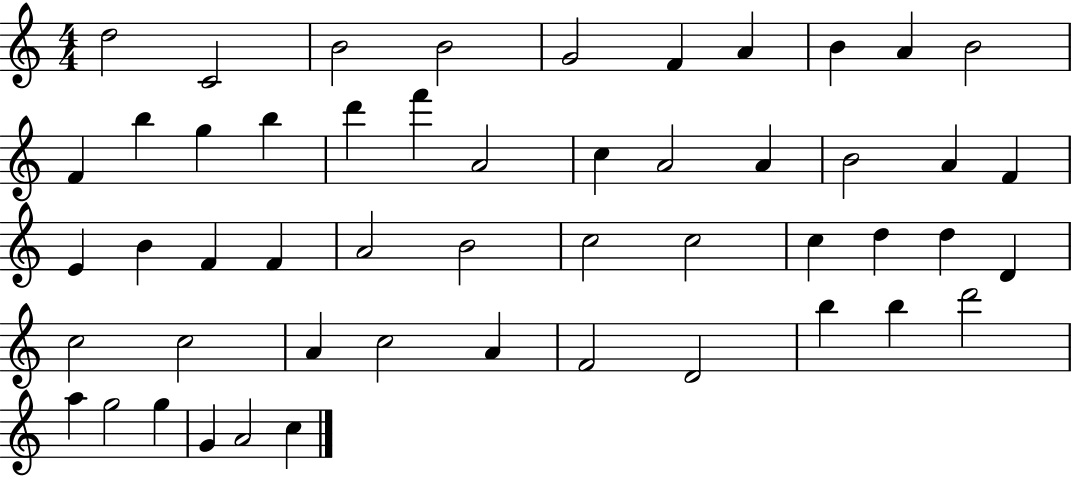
{
  \clef treble
  \numericTimeSignature
  \time 4/4
  \key c \major
  d''2 c'2 | b'2 b'2 | g'2 f'4 a'4 | b'4 a'4 b'2 | \break f'4 b''4 g''4 b''4 | d'''4 f'''4 a'2 | c''4 a'2 a'4 | b'2 a'4 f'4 | \break e'4 b'4 f'4 f'4 | a'2 b'2 | c''2 c''2 | c''4 d''4 d''4 d'4 | \break c''2 c''2 | a'4 c''2 a'4 | f'2 d'2 | b''4 b''4 d'''2 | \break a''4 g''2 g''4 | g'4 a'2 c''4 | \bar "|."
}